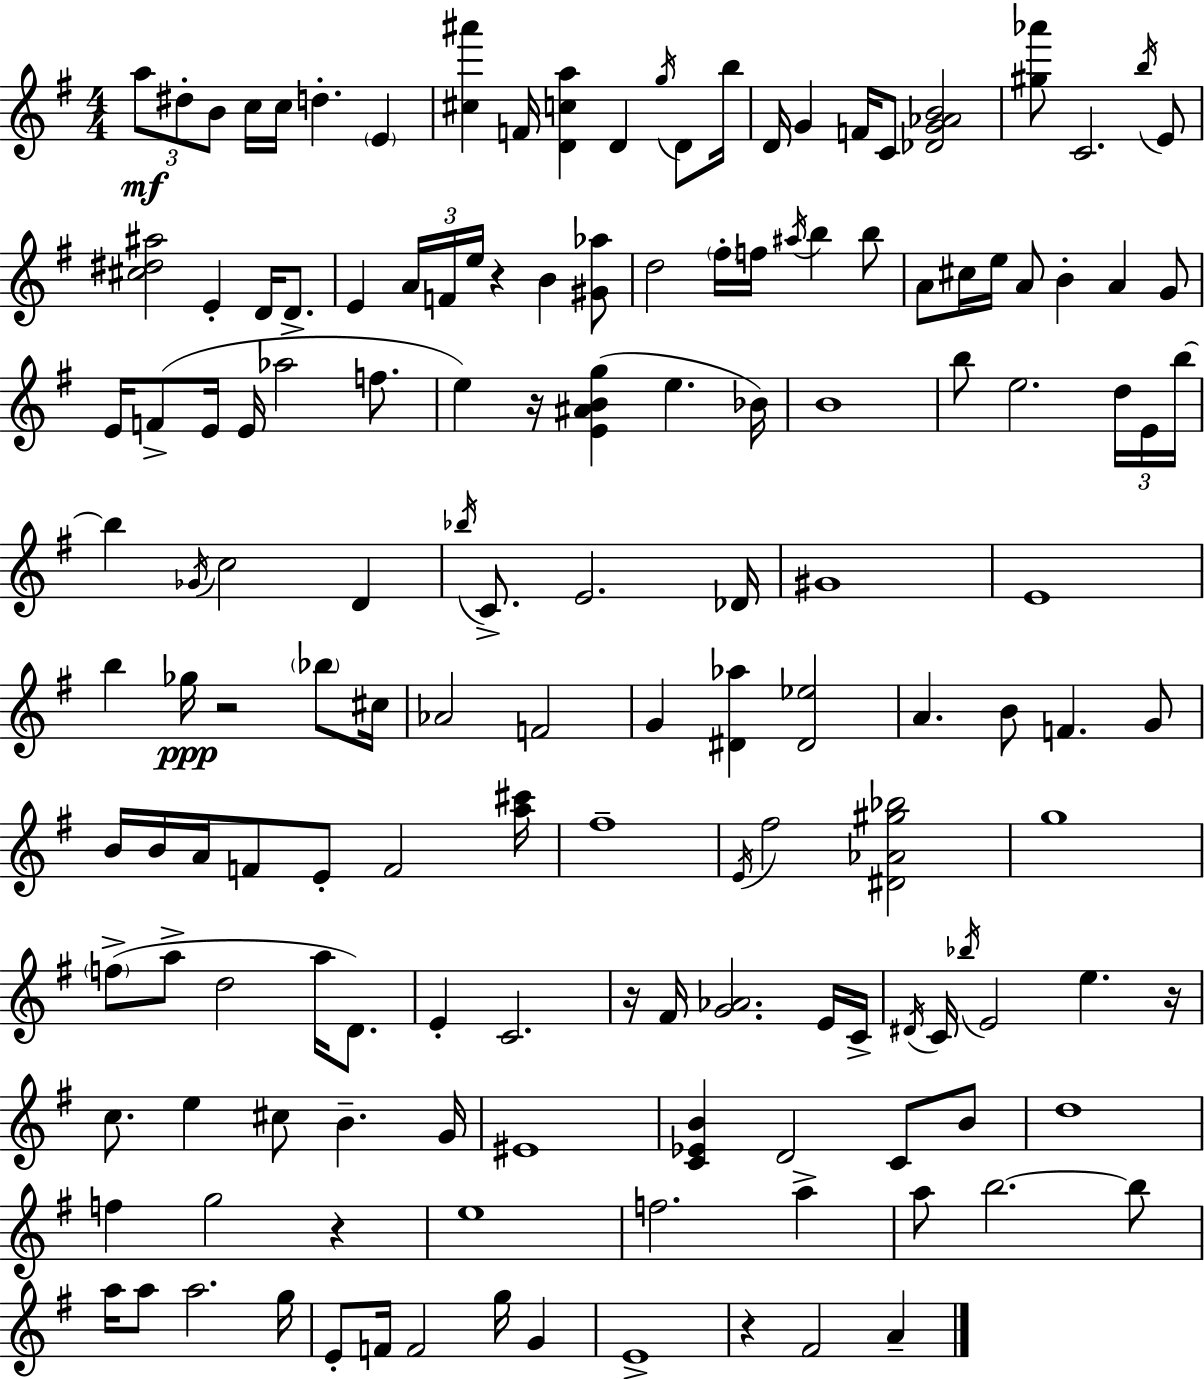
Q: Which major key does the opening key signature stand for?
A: G major